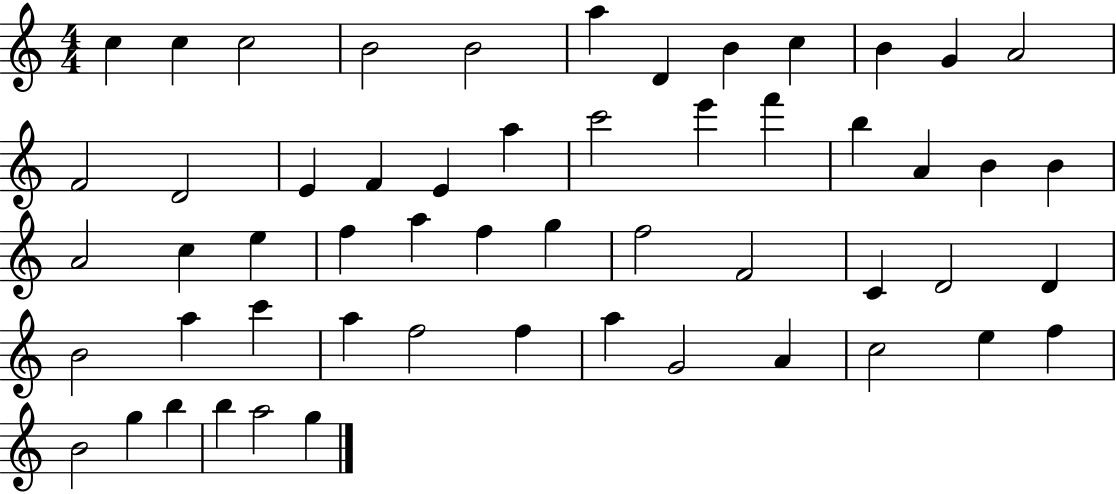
{
  \clef treble
  \numericTimeSignature
  \time 4/4
  \key c \major
  c''4 c''4 c''2 | b'2 b'2 | a''4 d'4 b'4 c''4 | b'4 g'4 a'2 | \break f'2 d'2 | e'4 f'4 e'4 a''4 | c'''2 e'''4 f'''4 | b''4 a'4 b'4 b'4 | \break a'2 c''4 e''4 | f''4 a''4 f''4 g''4 | f''2 f'2 | c'4 d'2 d'4 | \break b'2 a''4 c'''4 | a''4 f''2 f''4 | a''4 g'2 a'4 | c''2 e''4 f''4 | \break b'2 g''4 b''4 | b''4 a''2 g''4 | \bar "|."
}